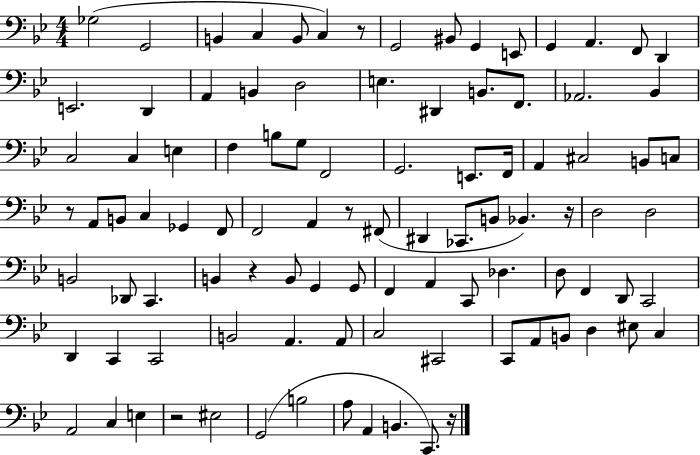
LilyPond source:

{
  \clef bass
  \numericTimeSignature
  \time 4/4
  \key bes \major
  ges2( g,2 | b,4 c4 b,8 c4) r8 | g,2 bis,8 g,4 e,8 | g,4 a,4. f,8 d,4 | \break e,2. d,4 | a,4 b,4 d2 | e4. dis,4 b,8. f,8. | aes,2. bes,4 | \break c2 c4 e4 | f4 b8 g8 f,2 | g,2. e,8. f,16 | a,4 cis2 b,8 c8 | \break r8 a,8 b,8 c4 ges,4 f,8 | f,2 a,4 r8 fis,8( | dis,4 ces,8. b,8 bes,4.) r16 | d2 d2 | \break b,2 des,8 c,4. | b,4 r4 b,8 g,4 g,8 | f,4 a,4 c,8 des4. | d8 f,4 d,8 c,2 | \break d,4 c,4 c,2 | b,2 a,4. a,8 | c2 cis,2 | c,8 a,8 b,8 d4 eis8 c4 | \break a,2 c4 e4 | r2 eis2 | g,2( b2 | a8 a,4 b,4. c,8.) r16 | \break \bar "|."
}